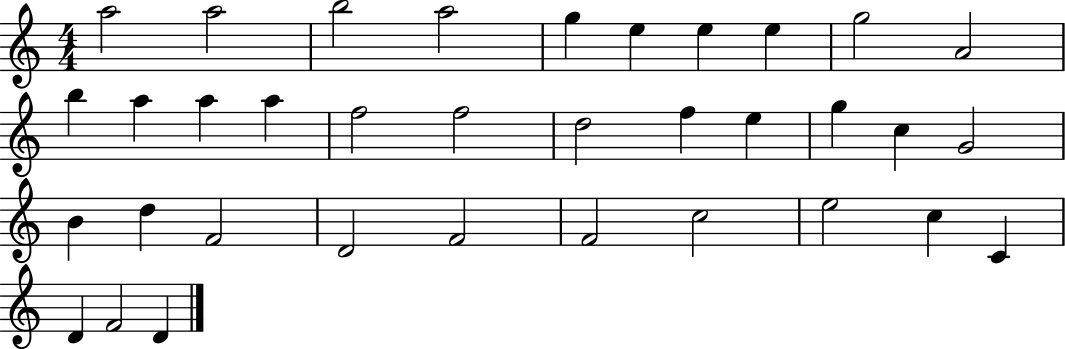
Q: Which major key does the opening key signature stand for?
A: C major